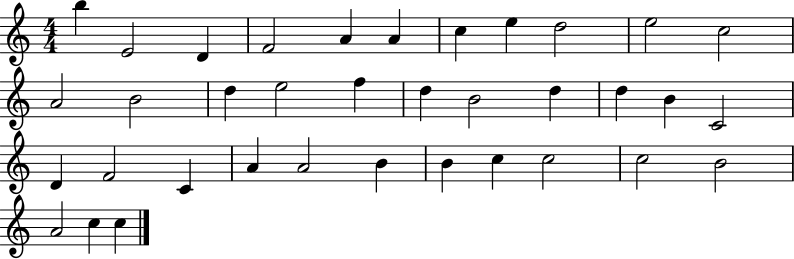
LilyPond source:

{
  \clef treble
  \numericTimeSignature
  \time 4/4
  \key c \major
  b''4 e'2 d'4 | f'2 a'4 a'4 | c''4 e''4 d''2 | e''2 c''2 | \break a'2 b'2 | d''4 e''2 f''4 | d''4 b'2 d''4 | d''4 b'4 c'2 | \break d'4 f'2 c'4 | a'4 a'2 b'4 | b'4 c''4 c''2 | c''2 b'2 | \break a'2 c''4 c''4 | \bar "|."
}